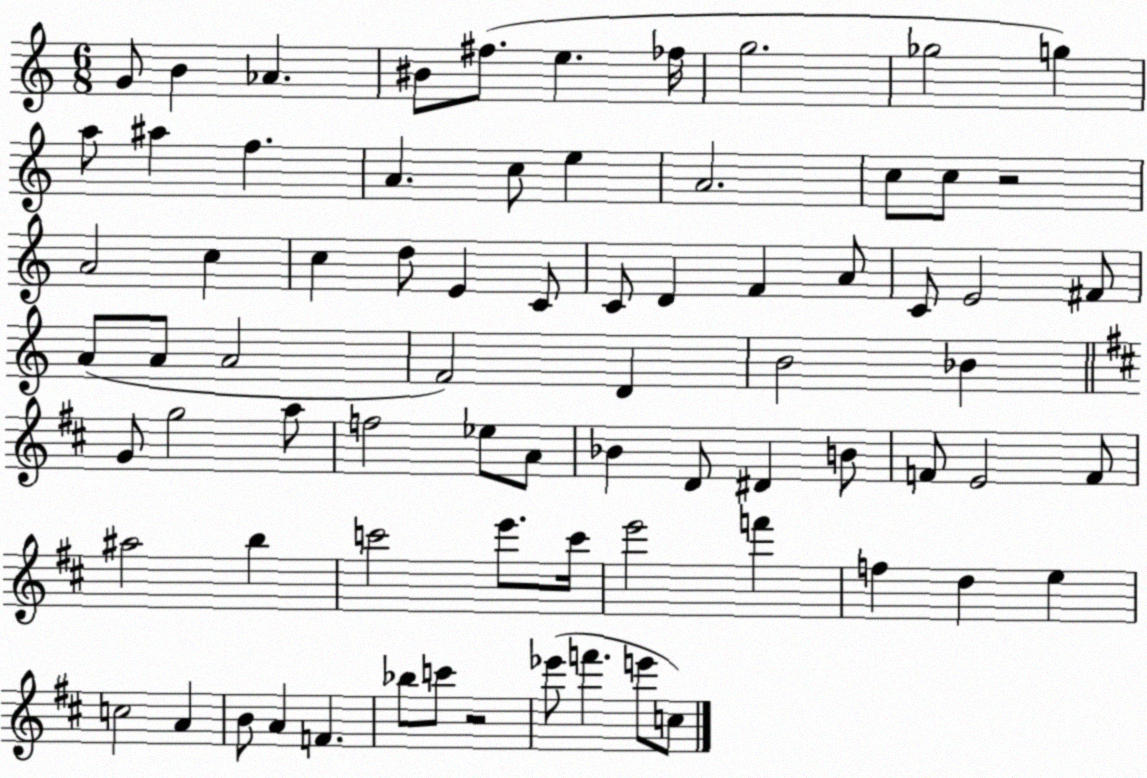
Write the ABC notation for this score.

X:1
T:
M:6/8
L:1/8
K:C
G B2 _A3 | ^B (^f3/2 e3 _f/2 | g6 | _g4 =g2) |
a ^a2 f3 | A3 c e2 | A6 | c c z4 |
A4 c2 | c2 d E2 C | C D2 F2 A | C E4 ^F |
(A A A4 | F4) D2 | B4 _B2 ||
K:D
G g4 a | =f4 _e A | _B2 D ^D2 =B | =F E4 =F |
^a4 b2 | =c'4 e'3/2 =c'/2 | e'4 =f'2 | =f2 d2 e2 |
=c4 A2 | B A2 =F3 | _b =c' z4 | (_e' =f'3 =e' =c) |]